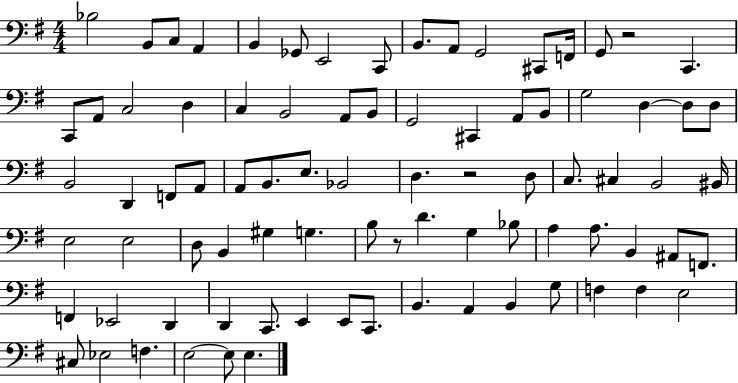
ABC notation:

X:1
T:
M:4/4
L:1/8
K:G clef=bass
_B,4 =B,, C, A,,2 | B,,2 _G,, E,,4 C,, | B,,3/2 A,, G,,4 ^C,, =F,,/2 | G,, z4 C,,3 |
C,, A,, C,4 D,2 | C,2 B,,4 A,, B,, | G,,4 ^C,,2 A,, B,, | G,4 D,2- D, D, |
B,,4 D,,2 =F,, A,, | A,, B,,3/2 E,3/2 _B,,4 | D,3 z4 D, | C,3/2 ^C,2 B,,4 ^B,,/2 |
E,4 E,4 | D, B,,2 ^G,2 =G,3 | B, z D3 G,2 _B, | A,2 A,3/2 B,,2 ^A,, =F,,3/2 |
=F,,2 _E,,4 D,,2 | D,,2 C,,3/2 E,,2 E,, C,,3/2 | B,,3 A,,2 B,,2 G, | =F,2 =F,2 E,4 |
^C, _E,4 =F,3 | E,4- E, E,3 |]